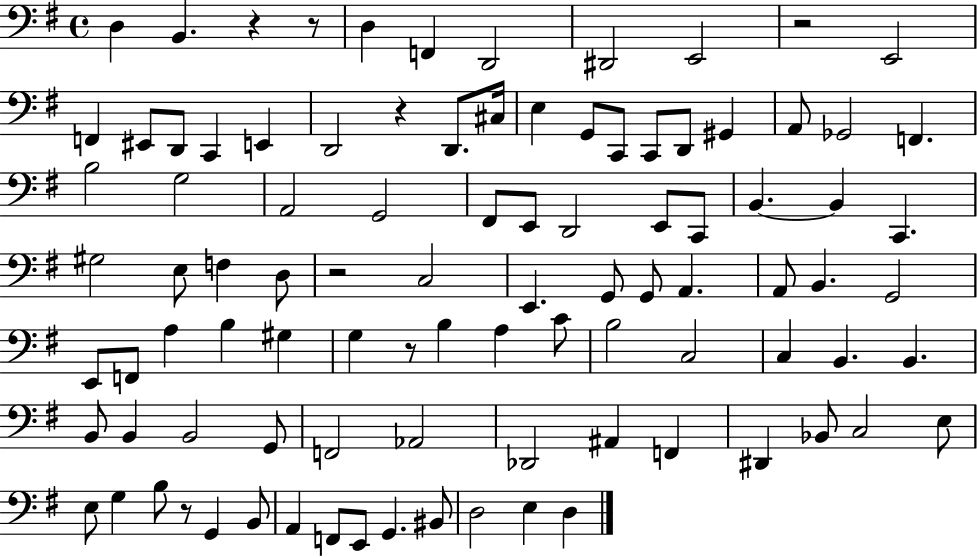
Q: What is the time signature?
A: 4/4